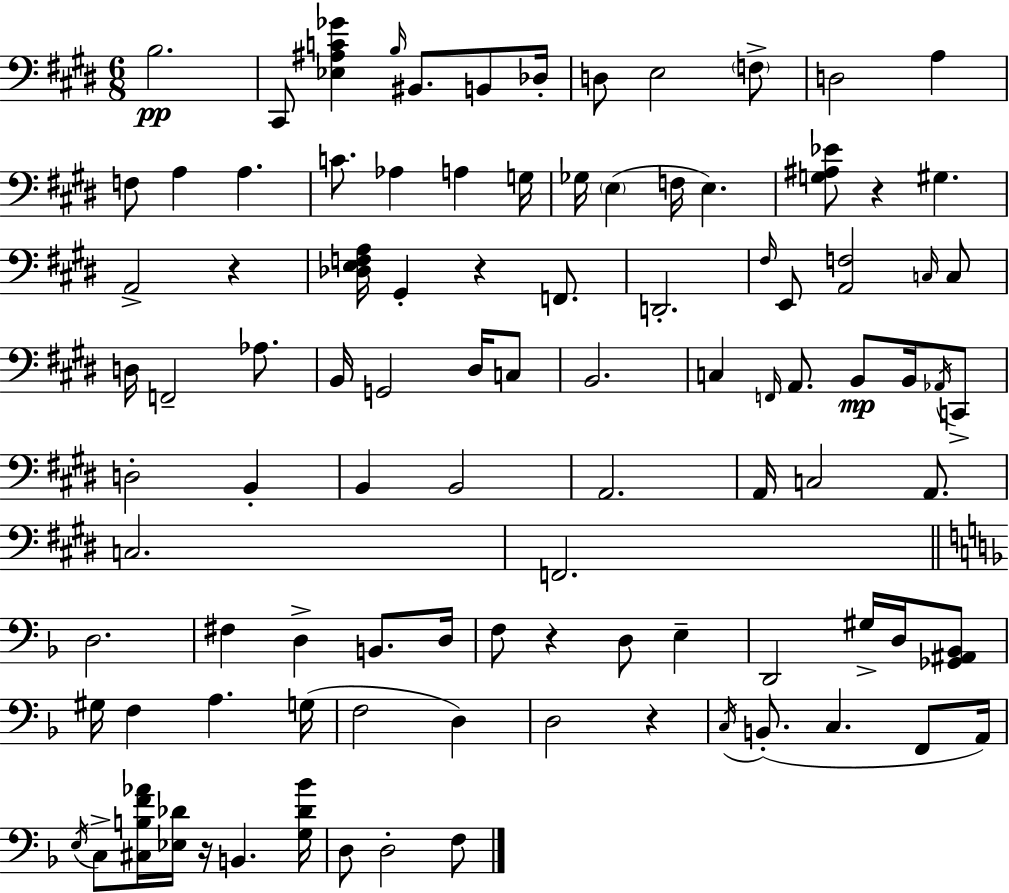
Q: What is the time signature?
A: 6/8